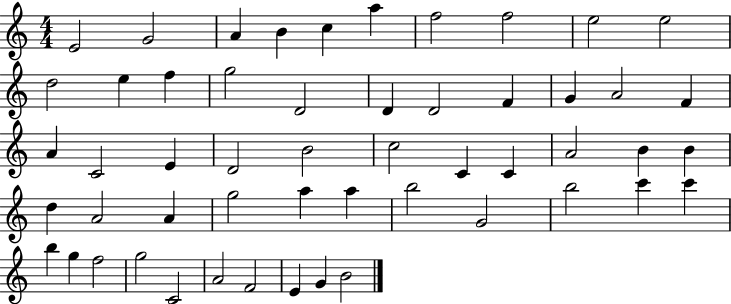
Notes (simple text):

E4/h G4/h A4/q B4/q C5/q A5/q F5/h F5/h E5/h E5/h D5/h E5/q F5/q G5/h D4/h D4/q D4/h F4/q G4/q A4/h F4/q A4/q C4/h E4/q D4/h B4/h C5/h C4/q C4/q A4/h B4/q B4/q D5/q A4/h A4/q G5/h A5/q A5/q B5/h G4/h B5/h C6/q C6/q B5/q G5/q F5/h G5/h C4/h A4/h F4/h E4/q G4/q B4/h